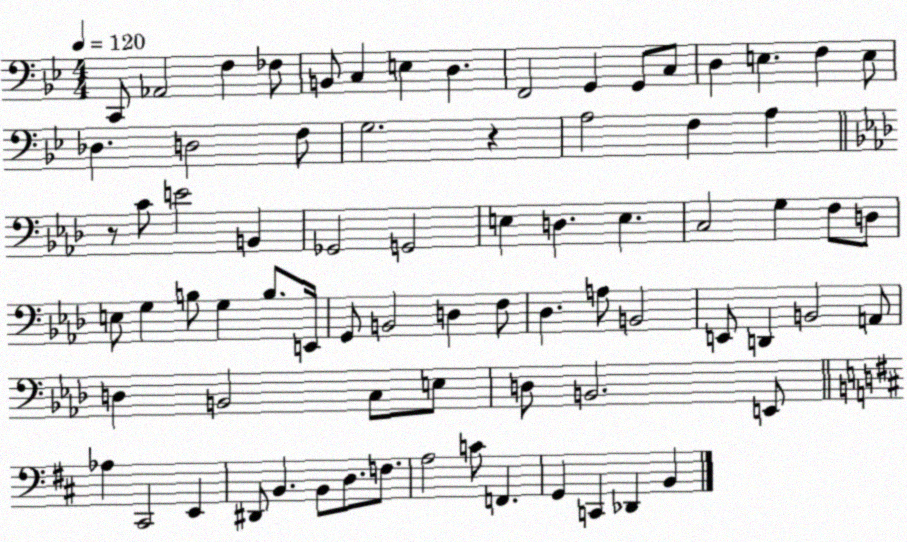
X:1
T:
M:4/4
L:1/8
Q:1/4=120
K:Bb clef=bass
C,, _A,,4 F,2 _F, | =B,, C,2 =E,2 D,3 | F,,4 G,,2 G,, C, | D,2 =E,3 F,2 =E, |
_D,3 =D,4 F, | G,6 z2 | A,4 F,2 A,2 ||
K:Fm clef=bass
z C =E4 =B,,2 | _G,,4 =G,,4 | =E,2 =D,3 =E,3 | C,4 G,2 F, =D, |
=E, G,2 =B, G,2 =B,3/2 =E,,/2 | G,, =B,,4 =D,2 F, | D,3 =A, =B,,4 | =E,, =D,,2 =B,,4 =A,, |
=D,2 =B,,4 C, =E, | =D, =B,,6 =E,, ||
K:D clef=bass
_A,2 C,,4 E,,2 | ^D,, B,,3 B,, =D,3/2 =F,3/2 | A,4 =C =F,,3 | G,,2 =C,,2 _D,,2 B,,2 |]